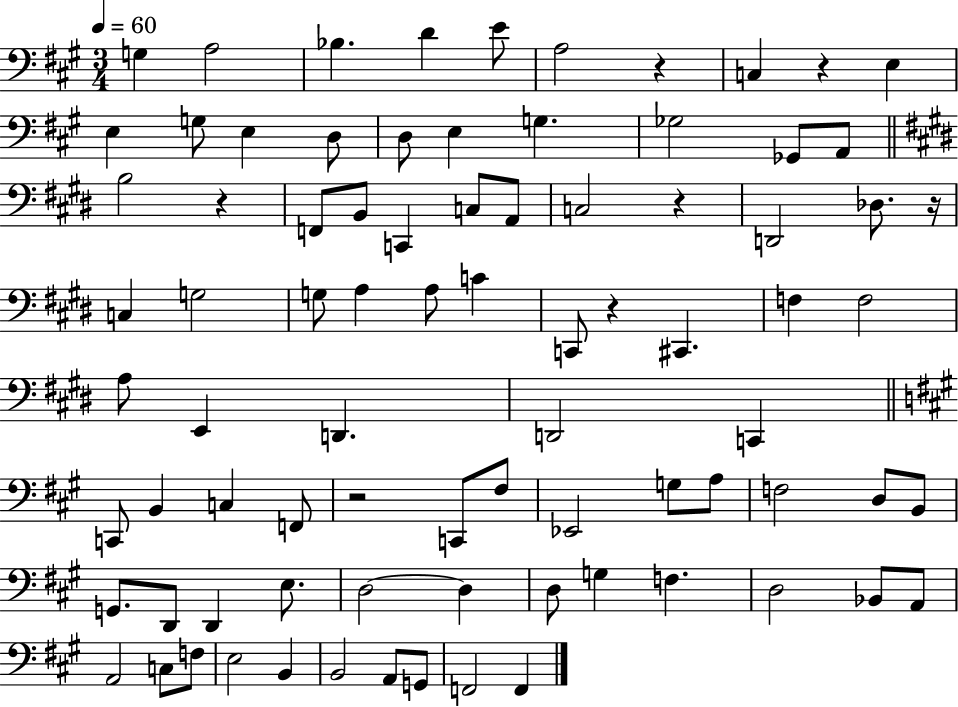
{
  \clef bass
  \numericTimeSignature
  \time 3/4
  \key a \major
  \tempo 4 = 60
  g4 a2 | bes4. d'4 e'8 | a2 r4 | c4 r4 e4 | \break e4 g8 e4 d8 | d8 e4 g4. | ges2 ges,8 a,8 | \bar "||" \break \key e \major b2 r4 | f,8 b,8 c,4 c8 a,8 | c2 r4 | d,2 des8. r16 | \break c4 g2 | g8 a4 a8 c'4 | c,8 r4 cis,4. | f4 f2 | \break a8 e,4 d,4. | d,2 c,4 | \bar "||" \break \key a \major c,8 b,4 c4 f,8 | r2 c,8 fis8 | ees,2 g8 a8 | f2 d8 b,8 | \break g,8. d,8 d,4 e8. | d2~ d4 | d8 g4 f4. | d2 bes,8 a,8 | \break a,2 c8 f8 | e2 b,4 | b,2 a,8 g,8 | f,2 f,4 | \break \bar "|."
}